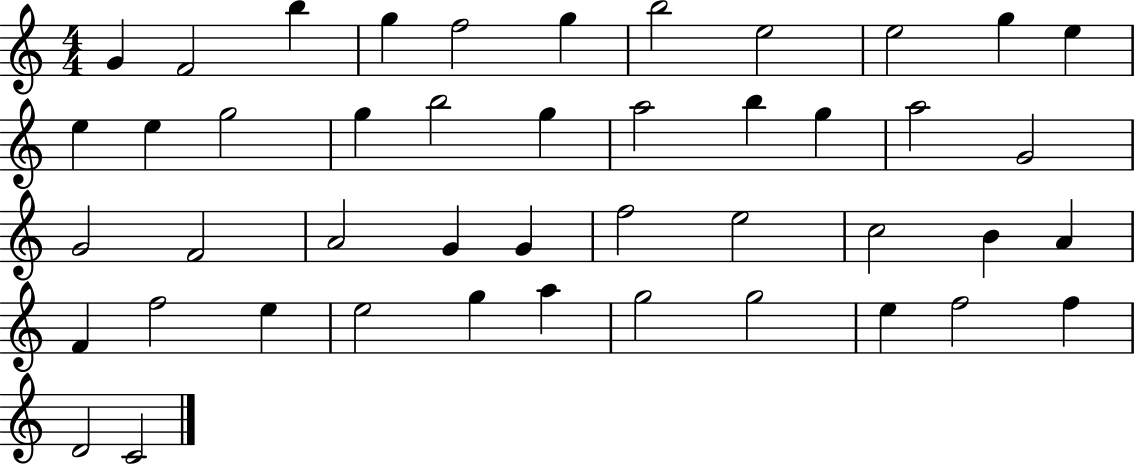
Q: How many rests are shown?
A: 0